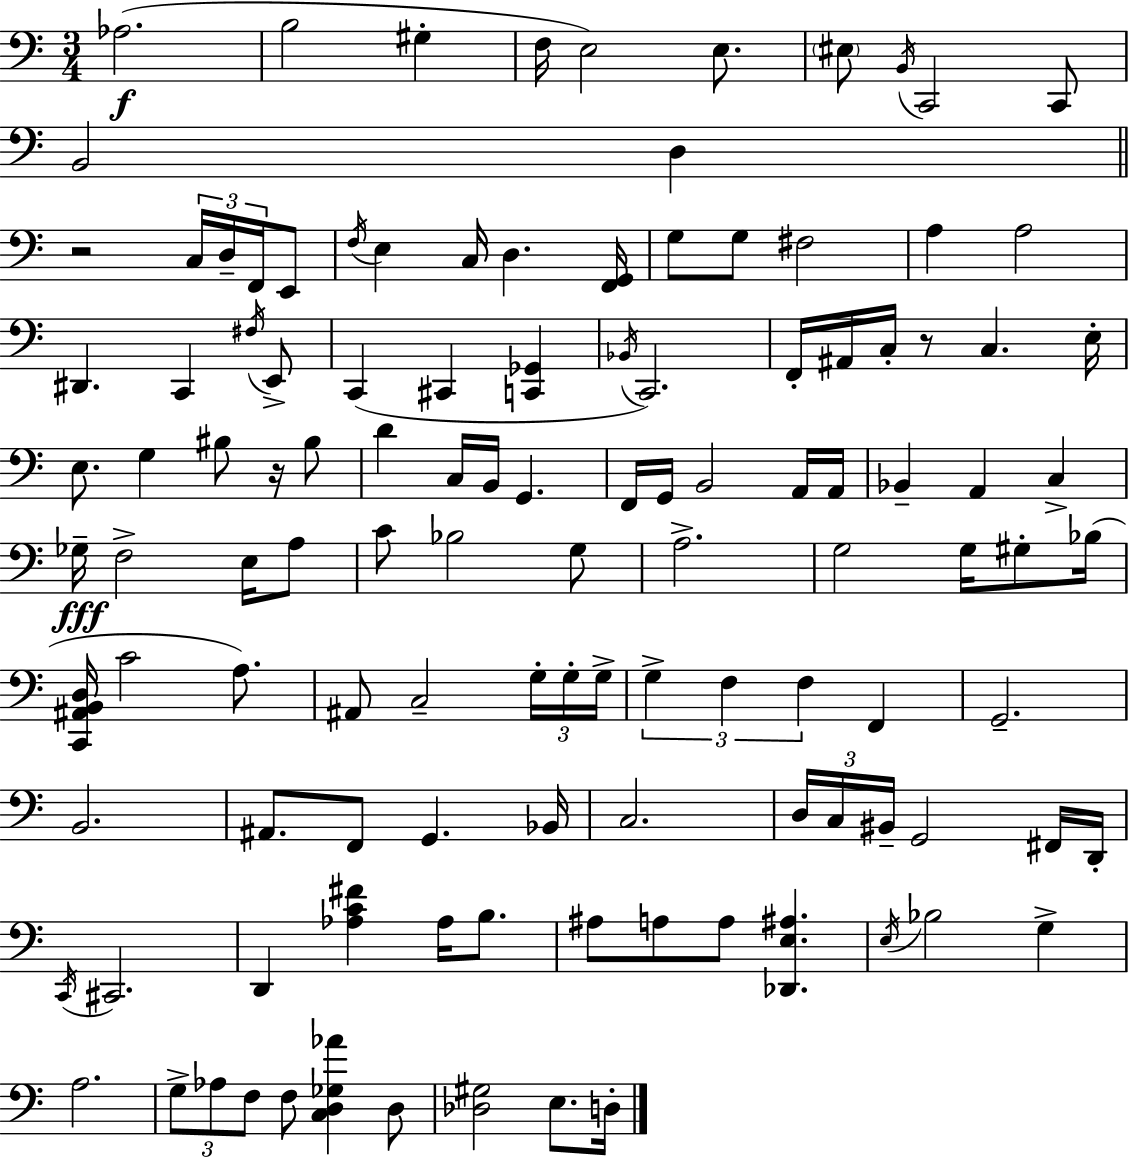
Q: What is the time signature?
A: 3/4